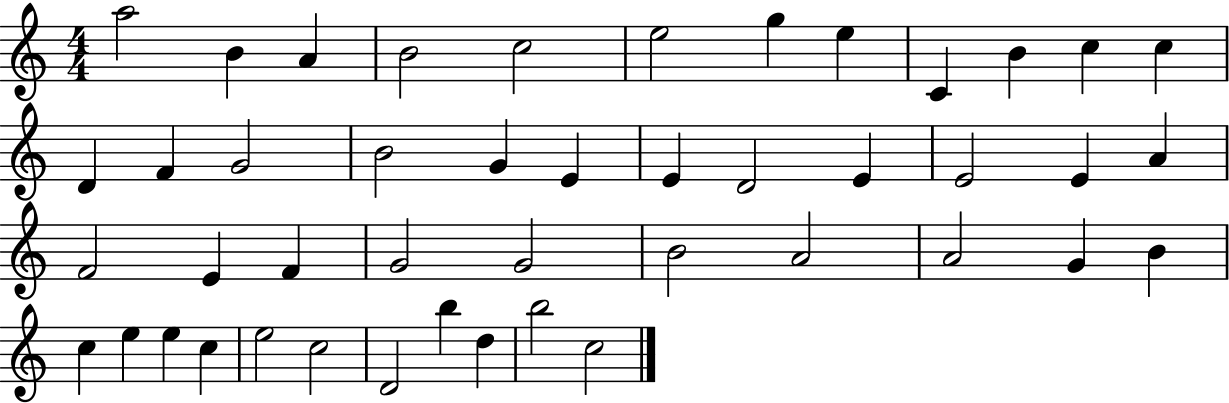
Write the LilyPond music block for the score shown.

{
  \clef treble
  \numericTimeSignature
  \time 4/4
  \key c \major
  a''2 b'4 a'4 | b'2 c''2 | e''2 g''4 e''4 | c'4 b'4 c''4 c''4 | \break d'4 f'4 g'2 | b'2 g'4 e'4 | e'4 d'2 e'4 | e'2 e'4 a'4 | \break f'2 e'4 f'4 | g'2 g'2 | b'2 a'2 | a'2 g'4 b'4 | \break c''4 e''4 e''4 c''4 | e''2 c''2 | d'2 b''4 d''4 | b''2 c''2 | \break \bar "|."
}